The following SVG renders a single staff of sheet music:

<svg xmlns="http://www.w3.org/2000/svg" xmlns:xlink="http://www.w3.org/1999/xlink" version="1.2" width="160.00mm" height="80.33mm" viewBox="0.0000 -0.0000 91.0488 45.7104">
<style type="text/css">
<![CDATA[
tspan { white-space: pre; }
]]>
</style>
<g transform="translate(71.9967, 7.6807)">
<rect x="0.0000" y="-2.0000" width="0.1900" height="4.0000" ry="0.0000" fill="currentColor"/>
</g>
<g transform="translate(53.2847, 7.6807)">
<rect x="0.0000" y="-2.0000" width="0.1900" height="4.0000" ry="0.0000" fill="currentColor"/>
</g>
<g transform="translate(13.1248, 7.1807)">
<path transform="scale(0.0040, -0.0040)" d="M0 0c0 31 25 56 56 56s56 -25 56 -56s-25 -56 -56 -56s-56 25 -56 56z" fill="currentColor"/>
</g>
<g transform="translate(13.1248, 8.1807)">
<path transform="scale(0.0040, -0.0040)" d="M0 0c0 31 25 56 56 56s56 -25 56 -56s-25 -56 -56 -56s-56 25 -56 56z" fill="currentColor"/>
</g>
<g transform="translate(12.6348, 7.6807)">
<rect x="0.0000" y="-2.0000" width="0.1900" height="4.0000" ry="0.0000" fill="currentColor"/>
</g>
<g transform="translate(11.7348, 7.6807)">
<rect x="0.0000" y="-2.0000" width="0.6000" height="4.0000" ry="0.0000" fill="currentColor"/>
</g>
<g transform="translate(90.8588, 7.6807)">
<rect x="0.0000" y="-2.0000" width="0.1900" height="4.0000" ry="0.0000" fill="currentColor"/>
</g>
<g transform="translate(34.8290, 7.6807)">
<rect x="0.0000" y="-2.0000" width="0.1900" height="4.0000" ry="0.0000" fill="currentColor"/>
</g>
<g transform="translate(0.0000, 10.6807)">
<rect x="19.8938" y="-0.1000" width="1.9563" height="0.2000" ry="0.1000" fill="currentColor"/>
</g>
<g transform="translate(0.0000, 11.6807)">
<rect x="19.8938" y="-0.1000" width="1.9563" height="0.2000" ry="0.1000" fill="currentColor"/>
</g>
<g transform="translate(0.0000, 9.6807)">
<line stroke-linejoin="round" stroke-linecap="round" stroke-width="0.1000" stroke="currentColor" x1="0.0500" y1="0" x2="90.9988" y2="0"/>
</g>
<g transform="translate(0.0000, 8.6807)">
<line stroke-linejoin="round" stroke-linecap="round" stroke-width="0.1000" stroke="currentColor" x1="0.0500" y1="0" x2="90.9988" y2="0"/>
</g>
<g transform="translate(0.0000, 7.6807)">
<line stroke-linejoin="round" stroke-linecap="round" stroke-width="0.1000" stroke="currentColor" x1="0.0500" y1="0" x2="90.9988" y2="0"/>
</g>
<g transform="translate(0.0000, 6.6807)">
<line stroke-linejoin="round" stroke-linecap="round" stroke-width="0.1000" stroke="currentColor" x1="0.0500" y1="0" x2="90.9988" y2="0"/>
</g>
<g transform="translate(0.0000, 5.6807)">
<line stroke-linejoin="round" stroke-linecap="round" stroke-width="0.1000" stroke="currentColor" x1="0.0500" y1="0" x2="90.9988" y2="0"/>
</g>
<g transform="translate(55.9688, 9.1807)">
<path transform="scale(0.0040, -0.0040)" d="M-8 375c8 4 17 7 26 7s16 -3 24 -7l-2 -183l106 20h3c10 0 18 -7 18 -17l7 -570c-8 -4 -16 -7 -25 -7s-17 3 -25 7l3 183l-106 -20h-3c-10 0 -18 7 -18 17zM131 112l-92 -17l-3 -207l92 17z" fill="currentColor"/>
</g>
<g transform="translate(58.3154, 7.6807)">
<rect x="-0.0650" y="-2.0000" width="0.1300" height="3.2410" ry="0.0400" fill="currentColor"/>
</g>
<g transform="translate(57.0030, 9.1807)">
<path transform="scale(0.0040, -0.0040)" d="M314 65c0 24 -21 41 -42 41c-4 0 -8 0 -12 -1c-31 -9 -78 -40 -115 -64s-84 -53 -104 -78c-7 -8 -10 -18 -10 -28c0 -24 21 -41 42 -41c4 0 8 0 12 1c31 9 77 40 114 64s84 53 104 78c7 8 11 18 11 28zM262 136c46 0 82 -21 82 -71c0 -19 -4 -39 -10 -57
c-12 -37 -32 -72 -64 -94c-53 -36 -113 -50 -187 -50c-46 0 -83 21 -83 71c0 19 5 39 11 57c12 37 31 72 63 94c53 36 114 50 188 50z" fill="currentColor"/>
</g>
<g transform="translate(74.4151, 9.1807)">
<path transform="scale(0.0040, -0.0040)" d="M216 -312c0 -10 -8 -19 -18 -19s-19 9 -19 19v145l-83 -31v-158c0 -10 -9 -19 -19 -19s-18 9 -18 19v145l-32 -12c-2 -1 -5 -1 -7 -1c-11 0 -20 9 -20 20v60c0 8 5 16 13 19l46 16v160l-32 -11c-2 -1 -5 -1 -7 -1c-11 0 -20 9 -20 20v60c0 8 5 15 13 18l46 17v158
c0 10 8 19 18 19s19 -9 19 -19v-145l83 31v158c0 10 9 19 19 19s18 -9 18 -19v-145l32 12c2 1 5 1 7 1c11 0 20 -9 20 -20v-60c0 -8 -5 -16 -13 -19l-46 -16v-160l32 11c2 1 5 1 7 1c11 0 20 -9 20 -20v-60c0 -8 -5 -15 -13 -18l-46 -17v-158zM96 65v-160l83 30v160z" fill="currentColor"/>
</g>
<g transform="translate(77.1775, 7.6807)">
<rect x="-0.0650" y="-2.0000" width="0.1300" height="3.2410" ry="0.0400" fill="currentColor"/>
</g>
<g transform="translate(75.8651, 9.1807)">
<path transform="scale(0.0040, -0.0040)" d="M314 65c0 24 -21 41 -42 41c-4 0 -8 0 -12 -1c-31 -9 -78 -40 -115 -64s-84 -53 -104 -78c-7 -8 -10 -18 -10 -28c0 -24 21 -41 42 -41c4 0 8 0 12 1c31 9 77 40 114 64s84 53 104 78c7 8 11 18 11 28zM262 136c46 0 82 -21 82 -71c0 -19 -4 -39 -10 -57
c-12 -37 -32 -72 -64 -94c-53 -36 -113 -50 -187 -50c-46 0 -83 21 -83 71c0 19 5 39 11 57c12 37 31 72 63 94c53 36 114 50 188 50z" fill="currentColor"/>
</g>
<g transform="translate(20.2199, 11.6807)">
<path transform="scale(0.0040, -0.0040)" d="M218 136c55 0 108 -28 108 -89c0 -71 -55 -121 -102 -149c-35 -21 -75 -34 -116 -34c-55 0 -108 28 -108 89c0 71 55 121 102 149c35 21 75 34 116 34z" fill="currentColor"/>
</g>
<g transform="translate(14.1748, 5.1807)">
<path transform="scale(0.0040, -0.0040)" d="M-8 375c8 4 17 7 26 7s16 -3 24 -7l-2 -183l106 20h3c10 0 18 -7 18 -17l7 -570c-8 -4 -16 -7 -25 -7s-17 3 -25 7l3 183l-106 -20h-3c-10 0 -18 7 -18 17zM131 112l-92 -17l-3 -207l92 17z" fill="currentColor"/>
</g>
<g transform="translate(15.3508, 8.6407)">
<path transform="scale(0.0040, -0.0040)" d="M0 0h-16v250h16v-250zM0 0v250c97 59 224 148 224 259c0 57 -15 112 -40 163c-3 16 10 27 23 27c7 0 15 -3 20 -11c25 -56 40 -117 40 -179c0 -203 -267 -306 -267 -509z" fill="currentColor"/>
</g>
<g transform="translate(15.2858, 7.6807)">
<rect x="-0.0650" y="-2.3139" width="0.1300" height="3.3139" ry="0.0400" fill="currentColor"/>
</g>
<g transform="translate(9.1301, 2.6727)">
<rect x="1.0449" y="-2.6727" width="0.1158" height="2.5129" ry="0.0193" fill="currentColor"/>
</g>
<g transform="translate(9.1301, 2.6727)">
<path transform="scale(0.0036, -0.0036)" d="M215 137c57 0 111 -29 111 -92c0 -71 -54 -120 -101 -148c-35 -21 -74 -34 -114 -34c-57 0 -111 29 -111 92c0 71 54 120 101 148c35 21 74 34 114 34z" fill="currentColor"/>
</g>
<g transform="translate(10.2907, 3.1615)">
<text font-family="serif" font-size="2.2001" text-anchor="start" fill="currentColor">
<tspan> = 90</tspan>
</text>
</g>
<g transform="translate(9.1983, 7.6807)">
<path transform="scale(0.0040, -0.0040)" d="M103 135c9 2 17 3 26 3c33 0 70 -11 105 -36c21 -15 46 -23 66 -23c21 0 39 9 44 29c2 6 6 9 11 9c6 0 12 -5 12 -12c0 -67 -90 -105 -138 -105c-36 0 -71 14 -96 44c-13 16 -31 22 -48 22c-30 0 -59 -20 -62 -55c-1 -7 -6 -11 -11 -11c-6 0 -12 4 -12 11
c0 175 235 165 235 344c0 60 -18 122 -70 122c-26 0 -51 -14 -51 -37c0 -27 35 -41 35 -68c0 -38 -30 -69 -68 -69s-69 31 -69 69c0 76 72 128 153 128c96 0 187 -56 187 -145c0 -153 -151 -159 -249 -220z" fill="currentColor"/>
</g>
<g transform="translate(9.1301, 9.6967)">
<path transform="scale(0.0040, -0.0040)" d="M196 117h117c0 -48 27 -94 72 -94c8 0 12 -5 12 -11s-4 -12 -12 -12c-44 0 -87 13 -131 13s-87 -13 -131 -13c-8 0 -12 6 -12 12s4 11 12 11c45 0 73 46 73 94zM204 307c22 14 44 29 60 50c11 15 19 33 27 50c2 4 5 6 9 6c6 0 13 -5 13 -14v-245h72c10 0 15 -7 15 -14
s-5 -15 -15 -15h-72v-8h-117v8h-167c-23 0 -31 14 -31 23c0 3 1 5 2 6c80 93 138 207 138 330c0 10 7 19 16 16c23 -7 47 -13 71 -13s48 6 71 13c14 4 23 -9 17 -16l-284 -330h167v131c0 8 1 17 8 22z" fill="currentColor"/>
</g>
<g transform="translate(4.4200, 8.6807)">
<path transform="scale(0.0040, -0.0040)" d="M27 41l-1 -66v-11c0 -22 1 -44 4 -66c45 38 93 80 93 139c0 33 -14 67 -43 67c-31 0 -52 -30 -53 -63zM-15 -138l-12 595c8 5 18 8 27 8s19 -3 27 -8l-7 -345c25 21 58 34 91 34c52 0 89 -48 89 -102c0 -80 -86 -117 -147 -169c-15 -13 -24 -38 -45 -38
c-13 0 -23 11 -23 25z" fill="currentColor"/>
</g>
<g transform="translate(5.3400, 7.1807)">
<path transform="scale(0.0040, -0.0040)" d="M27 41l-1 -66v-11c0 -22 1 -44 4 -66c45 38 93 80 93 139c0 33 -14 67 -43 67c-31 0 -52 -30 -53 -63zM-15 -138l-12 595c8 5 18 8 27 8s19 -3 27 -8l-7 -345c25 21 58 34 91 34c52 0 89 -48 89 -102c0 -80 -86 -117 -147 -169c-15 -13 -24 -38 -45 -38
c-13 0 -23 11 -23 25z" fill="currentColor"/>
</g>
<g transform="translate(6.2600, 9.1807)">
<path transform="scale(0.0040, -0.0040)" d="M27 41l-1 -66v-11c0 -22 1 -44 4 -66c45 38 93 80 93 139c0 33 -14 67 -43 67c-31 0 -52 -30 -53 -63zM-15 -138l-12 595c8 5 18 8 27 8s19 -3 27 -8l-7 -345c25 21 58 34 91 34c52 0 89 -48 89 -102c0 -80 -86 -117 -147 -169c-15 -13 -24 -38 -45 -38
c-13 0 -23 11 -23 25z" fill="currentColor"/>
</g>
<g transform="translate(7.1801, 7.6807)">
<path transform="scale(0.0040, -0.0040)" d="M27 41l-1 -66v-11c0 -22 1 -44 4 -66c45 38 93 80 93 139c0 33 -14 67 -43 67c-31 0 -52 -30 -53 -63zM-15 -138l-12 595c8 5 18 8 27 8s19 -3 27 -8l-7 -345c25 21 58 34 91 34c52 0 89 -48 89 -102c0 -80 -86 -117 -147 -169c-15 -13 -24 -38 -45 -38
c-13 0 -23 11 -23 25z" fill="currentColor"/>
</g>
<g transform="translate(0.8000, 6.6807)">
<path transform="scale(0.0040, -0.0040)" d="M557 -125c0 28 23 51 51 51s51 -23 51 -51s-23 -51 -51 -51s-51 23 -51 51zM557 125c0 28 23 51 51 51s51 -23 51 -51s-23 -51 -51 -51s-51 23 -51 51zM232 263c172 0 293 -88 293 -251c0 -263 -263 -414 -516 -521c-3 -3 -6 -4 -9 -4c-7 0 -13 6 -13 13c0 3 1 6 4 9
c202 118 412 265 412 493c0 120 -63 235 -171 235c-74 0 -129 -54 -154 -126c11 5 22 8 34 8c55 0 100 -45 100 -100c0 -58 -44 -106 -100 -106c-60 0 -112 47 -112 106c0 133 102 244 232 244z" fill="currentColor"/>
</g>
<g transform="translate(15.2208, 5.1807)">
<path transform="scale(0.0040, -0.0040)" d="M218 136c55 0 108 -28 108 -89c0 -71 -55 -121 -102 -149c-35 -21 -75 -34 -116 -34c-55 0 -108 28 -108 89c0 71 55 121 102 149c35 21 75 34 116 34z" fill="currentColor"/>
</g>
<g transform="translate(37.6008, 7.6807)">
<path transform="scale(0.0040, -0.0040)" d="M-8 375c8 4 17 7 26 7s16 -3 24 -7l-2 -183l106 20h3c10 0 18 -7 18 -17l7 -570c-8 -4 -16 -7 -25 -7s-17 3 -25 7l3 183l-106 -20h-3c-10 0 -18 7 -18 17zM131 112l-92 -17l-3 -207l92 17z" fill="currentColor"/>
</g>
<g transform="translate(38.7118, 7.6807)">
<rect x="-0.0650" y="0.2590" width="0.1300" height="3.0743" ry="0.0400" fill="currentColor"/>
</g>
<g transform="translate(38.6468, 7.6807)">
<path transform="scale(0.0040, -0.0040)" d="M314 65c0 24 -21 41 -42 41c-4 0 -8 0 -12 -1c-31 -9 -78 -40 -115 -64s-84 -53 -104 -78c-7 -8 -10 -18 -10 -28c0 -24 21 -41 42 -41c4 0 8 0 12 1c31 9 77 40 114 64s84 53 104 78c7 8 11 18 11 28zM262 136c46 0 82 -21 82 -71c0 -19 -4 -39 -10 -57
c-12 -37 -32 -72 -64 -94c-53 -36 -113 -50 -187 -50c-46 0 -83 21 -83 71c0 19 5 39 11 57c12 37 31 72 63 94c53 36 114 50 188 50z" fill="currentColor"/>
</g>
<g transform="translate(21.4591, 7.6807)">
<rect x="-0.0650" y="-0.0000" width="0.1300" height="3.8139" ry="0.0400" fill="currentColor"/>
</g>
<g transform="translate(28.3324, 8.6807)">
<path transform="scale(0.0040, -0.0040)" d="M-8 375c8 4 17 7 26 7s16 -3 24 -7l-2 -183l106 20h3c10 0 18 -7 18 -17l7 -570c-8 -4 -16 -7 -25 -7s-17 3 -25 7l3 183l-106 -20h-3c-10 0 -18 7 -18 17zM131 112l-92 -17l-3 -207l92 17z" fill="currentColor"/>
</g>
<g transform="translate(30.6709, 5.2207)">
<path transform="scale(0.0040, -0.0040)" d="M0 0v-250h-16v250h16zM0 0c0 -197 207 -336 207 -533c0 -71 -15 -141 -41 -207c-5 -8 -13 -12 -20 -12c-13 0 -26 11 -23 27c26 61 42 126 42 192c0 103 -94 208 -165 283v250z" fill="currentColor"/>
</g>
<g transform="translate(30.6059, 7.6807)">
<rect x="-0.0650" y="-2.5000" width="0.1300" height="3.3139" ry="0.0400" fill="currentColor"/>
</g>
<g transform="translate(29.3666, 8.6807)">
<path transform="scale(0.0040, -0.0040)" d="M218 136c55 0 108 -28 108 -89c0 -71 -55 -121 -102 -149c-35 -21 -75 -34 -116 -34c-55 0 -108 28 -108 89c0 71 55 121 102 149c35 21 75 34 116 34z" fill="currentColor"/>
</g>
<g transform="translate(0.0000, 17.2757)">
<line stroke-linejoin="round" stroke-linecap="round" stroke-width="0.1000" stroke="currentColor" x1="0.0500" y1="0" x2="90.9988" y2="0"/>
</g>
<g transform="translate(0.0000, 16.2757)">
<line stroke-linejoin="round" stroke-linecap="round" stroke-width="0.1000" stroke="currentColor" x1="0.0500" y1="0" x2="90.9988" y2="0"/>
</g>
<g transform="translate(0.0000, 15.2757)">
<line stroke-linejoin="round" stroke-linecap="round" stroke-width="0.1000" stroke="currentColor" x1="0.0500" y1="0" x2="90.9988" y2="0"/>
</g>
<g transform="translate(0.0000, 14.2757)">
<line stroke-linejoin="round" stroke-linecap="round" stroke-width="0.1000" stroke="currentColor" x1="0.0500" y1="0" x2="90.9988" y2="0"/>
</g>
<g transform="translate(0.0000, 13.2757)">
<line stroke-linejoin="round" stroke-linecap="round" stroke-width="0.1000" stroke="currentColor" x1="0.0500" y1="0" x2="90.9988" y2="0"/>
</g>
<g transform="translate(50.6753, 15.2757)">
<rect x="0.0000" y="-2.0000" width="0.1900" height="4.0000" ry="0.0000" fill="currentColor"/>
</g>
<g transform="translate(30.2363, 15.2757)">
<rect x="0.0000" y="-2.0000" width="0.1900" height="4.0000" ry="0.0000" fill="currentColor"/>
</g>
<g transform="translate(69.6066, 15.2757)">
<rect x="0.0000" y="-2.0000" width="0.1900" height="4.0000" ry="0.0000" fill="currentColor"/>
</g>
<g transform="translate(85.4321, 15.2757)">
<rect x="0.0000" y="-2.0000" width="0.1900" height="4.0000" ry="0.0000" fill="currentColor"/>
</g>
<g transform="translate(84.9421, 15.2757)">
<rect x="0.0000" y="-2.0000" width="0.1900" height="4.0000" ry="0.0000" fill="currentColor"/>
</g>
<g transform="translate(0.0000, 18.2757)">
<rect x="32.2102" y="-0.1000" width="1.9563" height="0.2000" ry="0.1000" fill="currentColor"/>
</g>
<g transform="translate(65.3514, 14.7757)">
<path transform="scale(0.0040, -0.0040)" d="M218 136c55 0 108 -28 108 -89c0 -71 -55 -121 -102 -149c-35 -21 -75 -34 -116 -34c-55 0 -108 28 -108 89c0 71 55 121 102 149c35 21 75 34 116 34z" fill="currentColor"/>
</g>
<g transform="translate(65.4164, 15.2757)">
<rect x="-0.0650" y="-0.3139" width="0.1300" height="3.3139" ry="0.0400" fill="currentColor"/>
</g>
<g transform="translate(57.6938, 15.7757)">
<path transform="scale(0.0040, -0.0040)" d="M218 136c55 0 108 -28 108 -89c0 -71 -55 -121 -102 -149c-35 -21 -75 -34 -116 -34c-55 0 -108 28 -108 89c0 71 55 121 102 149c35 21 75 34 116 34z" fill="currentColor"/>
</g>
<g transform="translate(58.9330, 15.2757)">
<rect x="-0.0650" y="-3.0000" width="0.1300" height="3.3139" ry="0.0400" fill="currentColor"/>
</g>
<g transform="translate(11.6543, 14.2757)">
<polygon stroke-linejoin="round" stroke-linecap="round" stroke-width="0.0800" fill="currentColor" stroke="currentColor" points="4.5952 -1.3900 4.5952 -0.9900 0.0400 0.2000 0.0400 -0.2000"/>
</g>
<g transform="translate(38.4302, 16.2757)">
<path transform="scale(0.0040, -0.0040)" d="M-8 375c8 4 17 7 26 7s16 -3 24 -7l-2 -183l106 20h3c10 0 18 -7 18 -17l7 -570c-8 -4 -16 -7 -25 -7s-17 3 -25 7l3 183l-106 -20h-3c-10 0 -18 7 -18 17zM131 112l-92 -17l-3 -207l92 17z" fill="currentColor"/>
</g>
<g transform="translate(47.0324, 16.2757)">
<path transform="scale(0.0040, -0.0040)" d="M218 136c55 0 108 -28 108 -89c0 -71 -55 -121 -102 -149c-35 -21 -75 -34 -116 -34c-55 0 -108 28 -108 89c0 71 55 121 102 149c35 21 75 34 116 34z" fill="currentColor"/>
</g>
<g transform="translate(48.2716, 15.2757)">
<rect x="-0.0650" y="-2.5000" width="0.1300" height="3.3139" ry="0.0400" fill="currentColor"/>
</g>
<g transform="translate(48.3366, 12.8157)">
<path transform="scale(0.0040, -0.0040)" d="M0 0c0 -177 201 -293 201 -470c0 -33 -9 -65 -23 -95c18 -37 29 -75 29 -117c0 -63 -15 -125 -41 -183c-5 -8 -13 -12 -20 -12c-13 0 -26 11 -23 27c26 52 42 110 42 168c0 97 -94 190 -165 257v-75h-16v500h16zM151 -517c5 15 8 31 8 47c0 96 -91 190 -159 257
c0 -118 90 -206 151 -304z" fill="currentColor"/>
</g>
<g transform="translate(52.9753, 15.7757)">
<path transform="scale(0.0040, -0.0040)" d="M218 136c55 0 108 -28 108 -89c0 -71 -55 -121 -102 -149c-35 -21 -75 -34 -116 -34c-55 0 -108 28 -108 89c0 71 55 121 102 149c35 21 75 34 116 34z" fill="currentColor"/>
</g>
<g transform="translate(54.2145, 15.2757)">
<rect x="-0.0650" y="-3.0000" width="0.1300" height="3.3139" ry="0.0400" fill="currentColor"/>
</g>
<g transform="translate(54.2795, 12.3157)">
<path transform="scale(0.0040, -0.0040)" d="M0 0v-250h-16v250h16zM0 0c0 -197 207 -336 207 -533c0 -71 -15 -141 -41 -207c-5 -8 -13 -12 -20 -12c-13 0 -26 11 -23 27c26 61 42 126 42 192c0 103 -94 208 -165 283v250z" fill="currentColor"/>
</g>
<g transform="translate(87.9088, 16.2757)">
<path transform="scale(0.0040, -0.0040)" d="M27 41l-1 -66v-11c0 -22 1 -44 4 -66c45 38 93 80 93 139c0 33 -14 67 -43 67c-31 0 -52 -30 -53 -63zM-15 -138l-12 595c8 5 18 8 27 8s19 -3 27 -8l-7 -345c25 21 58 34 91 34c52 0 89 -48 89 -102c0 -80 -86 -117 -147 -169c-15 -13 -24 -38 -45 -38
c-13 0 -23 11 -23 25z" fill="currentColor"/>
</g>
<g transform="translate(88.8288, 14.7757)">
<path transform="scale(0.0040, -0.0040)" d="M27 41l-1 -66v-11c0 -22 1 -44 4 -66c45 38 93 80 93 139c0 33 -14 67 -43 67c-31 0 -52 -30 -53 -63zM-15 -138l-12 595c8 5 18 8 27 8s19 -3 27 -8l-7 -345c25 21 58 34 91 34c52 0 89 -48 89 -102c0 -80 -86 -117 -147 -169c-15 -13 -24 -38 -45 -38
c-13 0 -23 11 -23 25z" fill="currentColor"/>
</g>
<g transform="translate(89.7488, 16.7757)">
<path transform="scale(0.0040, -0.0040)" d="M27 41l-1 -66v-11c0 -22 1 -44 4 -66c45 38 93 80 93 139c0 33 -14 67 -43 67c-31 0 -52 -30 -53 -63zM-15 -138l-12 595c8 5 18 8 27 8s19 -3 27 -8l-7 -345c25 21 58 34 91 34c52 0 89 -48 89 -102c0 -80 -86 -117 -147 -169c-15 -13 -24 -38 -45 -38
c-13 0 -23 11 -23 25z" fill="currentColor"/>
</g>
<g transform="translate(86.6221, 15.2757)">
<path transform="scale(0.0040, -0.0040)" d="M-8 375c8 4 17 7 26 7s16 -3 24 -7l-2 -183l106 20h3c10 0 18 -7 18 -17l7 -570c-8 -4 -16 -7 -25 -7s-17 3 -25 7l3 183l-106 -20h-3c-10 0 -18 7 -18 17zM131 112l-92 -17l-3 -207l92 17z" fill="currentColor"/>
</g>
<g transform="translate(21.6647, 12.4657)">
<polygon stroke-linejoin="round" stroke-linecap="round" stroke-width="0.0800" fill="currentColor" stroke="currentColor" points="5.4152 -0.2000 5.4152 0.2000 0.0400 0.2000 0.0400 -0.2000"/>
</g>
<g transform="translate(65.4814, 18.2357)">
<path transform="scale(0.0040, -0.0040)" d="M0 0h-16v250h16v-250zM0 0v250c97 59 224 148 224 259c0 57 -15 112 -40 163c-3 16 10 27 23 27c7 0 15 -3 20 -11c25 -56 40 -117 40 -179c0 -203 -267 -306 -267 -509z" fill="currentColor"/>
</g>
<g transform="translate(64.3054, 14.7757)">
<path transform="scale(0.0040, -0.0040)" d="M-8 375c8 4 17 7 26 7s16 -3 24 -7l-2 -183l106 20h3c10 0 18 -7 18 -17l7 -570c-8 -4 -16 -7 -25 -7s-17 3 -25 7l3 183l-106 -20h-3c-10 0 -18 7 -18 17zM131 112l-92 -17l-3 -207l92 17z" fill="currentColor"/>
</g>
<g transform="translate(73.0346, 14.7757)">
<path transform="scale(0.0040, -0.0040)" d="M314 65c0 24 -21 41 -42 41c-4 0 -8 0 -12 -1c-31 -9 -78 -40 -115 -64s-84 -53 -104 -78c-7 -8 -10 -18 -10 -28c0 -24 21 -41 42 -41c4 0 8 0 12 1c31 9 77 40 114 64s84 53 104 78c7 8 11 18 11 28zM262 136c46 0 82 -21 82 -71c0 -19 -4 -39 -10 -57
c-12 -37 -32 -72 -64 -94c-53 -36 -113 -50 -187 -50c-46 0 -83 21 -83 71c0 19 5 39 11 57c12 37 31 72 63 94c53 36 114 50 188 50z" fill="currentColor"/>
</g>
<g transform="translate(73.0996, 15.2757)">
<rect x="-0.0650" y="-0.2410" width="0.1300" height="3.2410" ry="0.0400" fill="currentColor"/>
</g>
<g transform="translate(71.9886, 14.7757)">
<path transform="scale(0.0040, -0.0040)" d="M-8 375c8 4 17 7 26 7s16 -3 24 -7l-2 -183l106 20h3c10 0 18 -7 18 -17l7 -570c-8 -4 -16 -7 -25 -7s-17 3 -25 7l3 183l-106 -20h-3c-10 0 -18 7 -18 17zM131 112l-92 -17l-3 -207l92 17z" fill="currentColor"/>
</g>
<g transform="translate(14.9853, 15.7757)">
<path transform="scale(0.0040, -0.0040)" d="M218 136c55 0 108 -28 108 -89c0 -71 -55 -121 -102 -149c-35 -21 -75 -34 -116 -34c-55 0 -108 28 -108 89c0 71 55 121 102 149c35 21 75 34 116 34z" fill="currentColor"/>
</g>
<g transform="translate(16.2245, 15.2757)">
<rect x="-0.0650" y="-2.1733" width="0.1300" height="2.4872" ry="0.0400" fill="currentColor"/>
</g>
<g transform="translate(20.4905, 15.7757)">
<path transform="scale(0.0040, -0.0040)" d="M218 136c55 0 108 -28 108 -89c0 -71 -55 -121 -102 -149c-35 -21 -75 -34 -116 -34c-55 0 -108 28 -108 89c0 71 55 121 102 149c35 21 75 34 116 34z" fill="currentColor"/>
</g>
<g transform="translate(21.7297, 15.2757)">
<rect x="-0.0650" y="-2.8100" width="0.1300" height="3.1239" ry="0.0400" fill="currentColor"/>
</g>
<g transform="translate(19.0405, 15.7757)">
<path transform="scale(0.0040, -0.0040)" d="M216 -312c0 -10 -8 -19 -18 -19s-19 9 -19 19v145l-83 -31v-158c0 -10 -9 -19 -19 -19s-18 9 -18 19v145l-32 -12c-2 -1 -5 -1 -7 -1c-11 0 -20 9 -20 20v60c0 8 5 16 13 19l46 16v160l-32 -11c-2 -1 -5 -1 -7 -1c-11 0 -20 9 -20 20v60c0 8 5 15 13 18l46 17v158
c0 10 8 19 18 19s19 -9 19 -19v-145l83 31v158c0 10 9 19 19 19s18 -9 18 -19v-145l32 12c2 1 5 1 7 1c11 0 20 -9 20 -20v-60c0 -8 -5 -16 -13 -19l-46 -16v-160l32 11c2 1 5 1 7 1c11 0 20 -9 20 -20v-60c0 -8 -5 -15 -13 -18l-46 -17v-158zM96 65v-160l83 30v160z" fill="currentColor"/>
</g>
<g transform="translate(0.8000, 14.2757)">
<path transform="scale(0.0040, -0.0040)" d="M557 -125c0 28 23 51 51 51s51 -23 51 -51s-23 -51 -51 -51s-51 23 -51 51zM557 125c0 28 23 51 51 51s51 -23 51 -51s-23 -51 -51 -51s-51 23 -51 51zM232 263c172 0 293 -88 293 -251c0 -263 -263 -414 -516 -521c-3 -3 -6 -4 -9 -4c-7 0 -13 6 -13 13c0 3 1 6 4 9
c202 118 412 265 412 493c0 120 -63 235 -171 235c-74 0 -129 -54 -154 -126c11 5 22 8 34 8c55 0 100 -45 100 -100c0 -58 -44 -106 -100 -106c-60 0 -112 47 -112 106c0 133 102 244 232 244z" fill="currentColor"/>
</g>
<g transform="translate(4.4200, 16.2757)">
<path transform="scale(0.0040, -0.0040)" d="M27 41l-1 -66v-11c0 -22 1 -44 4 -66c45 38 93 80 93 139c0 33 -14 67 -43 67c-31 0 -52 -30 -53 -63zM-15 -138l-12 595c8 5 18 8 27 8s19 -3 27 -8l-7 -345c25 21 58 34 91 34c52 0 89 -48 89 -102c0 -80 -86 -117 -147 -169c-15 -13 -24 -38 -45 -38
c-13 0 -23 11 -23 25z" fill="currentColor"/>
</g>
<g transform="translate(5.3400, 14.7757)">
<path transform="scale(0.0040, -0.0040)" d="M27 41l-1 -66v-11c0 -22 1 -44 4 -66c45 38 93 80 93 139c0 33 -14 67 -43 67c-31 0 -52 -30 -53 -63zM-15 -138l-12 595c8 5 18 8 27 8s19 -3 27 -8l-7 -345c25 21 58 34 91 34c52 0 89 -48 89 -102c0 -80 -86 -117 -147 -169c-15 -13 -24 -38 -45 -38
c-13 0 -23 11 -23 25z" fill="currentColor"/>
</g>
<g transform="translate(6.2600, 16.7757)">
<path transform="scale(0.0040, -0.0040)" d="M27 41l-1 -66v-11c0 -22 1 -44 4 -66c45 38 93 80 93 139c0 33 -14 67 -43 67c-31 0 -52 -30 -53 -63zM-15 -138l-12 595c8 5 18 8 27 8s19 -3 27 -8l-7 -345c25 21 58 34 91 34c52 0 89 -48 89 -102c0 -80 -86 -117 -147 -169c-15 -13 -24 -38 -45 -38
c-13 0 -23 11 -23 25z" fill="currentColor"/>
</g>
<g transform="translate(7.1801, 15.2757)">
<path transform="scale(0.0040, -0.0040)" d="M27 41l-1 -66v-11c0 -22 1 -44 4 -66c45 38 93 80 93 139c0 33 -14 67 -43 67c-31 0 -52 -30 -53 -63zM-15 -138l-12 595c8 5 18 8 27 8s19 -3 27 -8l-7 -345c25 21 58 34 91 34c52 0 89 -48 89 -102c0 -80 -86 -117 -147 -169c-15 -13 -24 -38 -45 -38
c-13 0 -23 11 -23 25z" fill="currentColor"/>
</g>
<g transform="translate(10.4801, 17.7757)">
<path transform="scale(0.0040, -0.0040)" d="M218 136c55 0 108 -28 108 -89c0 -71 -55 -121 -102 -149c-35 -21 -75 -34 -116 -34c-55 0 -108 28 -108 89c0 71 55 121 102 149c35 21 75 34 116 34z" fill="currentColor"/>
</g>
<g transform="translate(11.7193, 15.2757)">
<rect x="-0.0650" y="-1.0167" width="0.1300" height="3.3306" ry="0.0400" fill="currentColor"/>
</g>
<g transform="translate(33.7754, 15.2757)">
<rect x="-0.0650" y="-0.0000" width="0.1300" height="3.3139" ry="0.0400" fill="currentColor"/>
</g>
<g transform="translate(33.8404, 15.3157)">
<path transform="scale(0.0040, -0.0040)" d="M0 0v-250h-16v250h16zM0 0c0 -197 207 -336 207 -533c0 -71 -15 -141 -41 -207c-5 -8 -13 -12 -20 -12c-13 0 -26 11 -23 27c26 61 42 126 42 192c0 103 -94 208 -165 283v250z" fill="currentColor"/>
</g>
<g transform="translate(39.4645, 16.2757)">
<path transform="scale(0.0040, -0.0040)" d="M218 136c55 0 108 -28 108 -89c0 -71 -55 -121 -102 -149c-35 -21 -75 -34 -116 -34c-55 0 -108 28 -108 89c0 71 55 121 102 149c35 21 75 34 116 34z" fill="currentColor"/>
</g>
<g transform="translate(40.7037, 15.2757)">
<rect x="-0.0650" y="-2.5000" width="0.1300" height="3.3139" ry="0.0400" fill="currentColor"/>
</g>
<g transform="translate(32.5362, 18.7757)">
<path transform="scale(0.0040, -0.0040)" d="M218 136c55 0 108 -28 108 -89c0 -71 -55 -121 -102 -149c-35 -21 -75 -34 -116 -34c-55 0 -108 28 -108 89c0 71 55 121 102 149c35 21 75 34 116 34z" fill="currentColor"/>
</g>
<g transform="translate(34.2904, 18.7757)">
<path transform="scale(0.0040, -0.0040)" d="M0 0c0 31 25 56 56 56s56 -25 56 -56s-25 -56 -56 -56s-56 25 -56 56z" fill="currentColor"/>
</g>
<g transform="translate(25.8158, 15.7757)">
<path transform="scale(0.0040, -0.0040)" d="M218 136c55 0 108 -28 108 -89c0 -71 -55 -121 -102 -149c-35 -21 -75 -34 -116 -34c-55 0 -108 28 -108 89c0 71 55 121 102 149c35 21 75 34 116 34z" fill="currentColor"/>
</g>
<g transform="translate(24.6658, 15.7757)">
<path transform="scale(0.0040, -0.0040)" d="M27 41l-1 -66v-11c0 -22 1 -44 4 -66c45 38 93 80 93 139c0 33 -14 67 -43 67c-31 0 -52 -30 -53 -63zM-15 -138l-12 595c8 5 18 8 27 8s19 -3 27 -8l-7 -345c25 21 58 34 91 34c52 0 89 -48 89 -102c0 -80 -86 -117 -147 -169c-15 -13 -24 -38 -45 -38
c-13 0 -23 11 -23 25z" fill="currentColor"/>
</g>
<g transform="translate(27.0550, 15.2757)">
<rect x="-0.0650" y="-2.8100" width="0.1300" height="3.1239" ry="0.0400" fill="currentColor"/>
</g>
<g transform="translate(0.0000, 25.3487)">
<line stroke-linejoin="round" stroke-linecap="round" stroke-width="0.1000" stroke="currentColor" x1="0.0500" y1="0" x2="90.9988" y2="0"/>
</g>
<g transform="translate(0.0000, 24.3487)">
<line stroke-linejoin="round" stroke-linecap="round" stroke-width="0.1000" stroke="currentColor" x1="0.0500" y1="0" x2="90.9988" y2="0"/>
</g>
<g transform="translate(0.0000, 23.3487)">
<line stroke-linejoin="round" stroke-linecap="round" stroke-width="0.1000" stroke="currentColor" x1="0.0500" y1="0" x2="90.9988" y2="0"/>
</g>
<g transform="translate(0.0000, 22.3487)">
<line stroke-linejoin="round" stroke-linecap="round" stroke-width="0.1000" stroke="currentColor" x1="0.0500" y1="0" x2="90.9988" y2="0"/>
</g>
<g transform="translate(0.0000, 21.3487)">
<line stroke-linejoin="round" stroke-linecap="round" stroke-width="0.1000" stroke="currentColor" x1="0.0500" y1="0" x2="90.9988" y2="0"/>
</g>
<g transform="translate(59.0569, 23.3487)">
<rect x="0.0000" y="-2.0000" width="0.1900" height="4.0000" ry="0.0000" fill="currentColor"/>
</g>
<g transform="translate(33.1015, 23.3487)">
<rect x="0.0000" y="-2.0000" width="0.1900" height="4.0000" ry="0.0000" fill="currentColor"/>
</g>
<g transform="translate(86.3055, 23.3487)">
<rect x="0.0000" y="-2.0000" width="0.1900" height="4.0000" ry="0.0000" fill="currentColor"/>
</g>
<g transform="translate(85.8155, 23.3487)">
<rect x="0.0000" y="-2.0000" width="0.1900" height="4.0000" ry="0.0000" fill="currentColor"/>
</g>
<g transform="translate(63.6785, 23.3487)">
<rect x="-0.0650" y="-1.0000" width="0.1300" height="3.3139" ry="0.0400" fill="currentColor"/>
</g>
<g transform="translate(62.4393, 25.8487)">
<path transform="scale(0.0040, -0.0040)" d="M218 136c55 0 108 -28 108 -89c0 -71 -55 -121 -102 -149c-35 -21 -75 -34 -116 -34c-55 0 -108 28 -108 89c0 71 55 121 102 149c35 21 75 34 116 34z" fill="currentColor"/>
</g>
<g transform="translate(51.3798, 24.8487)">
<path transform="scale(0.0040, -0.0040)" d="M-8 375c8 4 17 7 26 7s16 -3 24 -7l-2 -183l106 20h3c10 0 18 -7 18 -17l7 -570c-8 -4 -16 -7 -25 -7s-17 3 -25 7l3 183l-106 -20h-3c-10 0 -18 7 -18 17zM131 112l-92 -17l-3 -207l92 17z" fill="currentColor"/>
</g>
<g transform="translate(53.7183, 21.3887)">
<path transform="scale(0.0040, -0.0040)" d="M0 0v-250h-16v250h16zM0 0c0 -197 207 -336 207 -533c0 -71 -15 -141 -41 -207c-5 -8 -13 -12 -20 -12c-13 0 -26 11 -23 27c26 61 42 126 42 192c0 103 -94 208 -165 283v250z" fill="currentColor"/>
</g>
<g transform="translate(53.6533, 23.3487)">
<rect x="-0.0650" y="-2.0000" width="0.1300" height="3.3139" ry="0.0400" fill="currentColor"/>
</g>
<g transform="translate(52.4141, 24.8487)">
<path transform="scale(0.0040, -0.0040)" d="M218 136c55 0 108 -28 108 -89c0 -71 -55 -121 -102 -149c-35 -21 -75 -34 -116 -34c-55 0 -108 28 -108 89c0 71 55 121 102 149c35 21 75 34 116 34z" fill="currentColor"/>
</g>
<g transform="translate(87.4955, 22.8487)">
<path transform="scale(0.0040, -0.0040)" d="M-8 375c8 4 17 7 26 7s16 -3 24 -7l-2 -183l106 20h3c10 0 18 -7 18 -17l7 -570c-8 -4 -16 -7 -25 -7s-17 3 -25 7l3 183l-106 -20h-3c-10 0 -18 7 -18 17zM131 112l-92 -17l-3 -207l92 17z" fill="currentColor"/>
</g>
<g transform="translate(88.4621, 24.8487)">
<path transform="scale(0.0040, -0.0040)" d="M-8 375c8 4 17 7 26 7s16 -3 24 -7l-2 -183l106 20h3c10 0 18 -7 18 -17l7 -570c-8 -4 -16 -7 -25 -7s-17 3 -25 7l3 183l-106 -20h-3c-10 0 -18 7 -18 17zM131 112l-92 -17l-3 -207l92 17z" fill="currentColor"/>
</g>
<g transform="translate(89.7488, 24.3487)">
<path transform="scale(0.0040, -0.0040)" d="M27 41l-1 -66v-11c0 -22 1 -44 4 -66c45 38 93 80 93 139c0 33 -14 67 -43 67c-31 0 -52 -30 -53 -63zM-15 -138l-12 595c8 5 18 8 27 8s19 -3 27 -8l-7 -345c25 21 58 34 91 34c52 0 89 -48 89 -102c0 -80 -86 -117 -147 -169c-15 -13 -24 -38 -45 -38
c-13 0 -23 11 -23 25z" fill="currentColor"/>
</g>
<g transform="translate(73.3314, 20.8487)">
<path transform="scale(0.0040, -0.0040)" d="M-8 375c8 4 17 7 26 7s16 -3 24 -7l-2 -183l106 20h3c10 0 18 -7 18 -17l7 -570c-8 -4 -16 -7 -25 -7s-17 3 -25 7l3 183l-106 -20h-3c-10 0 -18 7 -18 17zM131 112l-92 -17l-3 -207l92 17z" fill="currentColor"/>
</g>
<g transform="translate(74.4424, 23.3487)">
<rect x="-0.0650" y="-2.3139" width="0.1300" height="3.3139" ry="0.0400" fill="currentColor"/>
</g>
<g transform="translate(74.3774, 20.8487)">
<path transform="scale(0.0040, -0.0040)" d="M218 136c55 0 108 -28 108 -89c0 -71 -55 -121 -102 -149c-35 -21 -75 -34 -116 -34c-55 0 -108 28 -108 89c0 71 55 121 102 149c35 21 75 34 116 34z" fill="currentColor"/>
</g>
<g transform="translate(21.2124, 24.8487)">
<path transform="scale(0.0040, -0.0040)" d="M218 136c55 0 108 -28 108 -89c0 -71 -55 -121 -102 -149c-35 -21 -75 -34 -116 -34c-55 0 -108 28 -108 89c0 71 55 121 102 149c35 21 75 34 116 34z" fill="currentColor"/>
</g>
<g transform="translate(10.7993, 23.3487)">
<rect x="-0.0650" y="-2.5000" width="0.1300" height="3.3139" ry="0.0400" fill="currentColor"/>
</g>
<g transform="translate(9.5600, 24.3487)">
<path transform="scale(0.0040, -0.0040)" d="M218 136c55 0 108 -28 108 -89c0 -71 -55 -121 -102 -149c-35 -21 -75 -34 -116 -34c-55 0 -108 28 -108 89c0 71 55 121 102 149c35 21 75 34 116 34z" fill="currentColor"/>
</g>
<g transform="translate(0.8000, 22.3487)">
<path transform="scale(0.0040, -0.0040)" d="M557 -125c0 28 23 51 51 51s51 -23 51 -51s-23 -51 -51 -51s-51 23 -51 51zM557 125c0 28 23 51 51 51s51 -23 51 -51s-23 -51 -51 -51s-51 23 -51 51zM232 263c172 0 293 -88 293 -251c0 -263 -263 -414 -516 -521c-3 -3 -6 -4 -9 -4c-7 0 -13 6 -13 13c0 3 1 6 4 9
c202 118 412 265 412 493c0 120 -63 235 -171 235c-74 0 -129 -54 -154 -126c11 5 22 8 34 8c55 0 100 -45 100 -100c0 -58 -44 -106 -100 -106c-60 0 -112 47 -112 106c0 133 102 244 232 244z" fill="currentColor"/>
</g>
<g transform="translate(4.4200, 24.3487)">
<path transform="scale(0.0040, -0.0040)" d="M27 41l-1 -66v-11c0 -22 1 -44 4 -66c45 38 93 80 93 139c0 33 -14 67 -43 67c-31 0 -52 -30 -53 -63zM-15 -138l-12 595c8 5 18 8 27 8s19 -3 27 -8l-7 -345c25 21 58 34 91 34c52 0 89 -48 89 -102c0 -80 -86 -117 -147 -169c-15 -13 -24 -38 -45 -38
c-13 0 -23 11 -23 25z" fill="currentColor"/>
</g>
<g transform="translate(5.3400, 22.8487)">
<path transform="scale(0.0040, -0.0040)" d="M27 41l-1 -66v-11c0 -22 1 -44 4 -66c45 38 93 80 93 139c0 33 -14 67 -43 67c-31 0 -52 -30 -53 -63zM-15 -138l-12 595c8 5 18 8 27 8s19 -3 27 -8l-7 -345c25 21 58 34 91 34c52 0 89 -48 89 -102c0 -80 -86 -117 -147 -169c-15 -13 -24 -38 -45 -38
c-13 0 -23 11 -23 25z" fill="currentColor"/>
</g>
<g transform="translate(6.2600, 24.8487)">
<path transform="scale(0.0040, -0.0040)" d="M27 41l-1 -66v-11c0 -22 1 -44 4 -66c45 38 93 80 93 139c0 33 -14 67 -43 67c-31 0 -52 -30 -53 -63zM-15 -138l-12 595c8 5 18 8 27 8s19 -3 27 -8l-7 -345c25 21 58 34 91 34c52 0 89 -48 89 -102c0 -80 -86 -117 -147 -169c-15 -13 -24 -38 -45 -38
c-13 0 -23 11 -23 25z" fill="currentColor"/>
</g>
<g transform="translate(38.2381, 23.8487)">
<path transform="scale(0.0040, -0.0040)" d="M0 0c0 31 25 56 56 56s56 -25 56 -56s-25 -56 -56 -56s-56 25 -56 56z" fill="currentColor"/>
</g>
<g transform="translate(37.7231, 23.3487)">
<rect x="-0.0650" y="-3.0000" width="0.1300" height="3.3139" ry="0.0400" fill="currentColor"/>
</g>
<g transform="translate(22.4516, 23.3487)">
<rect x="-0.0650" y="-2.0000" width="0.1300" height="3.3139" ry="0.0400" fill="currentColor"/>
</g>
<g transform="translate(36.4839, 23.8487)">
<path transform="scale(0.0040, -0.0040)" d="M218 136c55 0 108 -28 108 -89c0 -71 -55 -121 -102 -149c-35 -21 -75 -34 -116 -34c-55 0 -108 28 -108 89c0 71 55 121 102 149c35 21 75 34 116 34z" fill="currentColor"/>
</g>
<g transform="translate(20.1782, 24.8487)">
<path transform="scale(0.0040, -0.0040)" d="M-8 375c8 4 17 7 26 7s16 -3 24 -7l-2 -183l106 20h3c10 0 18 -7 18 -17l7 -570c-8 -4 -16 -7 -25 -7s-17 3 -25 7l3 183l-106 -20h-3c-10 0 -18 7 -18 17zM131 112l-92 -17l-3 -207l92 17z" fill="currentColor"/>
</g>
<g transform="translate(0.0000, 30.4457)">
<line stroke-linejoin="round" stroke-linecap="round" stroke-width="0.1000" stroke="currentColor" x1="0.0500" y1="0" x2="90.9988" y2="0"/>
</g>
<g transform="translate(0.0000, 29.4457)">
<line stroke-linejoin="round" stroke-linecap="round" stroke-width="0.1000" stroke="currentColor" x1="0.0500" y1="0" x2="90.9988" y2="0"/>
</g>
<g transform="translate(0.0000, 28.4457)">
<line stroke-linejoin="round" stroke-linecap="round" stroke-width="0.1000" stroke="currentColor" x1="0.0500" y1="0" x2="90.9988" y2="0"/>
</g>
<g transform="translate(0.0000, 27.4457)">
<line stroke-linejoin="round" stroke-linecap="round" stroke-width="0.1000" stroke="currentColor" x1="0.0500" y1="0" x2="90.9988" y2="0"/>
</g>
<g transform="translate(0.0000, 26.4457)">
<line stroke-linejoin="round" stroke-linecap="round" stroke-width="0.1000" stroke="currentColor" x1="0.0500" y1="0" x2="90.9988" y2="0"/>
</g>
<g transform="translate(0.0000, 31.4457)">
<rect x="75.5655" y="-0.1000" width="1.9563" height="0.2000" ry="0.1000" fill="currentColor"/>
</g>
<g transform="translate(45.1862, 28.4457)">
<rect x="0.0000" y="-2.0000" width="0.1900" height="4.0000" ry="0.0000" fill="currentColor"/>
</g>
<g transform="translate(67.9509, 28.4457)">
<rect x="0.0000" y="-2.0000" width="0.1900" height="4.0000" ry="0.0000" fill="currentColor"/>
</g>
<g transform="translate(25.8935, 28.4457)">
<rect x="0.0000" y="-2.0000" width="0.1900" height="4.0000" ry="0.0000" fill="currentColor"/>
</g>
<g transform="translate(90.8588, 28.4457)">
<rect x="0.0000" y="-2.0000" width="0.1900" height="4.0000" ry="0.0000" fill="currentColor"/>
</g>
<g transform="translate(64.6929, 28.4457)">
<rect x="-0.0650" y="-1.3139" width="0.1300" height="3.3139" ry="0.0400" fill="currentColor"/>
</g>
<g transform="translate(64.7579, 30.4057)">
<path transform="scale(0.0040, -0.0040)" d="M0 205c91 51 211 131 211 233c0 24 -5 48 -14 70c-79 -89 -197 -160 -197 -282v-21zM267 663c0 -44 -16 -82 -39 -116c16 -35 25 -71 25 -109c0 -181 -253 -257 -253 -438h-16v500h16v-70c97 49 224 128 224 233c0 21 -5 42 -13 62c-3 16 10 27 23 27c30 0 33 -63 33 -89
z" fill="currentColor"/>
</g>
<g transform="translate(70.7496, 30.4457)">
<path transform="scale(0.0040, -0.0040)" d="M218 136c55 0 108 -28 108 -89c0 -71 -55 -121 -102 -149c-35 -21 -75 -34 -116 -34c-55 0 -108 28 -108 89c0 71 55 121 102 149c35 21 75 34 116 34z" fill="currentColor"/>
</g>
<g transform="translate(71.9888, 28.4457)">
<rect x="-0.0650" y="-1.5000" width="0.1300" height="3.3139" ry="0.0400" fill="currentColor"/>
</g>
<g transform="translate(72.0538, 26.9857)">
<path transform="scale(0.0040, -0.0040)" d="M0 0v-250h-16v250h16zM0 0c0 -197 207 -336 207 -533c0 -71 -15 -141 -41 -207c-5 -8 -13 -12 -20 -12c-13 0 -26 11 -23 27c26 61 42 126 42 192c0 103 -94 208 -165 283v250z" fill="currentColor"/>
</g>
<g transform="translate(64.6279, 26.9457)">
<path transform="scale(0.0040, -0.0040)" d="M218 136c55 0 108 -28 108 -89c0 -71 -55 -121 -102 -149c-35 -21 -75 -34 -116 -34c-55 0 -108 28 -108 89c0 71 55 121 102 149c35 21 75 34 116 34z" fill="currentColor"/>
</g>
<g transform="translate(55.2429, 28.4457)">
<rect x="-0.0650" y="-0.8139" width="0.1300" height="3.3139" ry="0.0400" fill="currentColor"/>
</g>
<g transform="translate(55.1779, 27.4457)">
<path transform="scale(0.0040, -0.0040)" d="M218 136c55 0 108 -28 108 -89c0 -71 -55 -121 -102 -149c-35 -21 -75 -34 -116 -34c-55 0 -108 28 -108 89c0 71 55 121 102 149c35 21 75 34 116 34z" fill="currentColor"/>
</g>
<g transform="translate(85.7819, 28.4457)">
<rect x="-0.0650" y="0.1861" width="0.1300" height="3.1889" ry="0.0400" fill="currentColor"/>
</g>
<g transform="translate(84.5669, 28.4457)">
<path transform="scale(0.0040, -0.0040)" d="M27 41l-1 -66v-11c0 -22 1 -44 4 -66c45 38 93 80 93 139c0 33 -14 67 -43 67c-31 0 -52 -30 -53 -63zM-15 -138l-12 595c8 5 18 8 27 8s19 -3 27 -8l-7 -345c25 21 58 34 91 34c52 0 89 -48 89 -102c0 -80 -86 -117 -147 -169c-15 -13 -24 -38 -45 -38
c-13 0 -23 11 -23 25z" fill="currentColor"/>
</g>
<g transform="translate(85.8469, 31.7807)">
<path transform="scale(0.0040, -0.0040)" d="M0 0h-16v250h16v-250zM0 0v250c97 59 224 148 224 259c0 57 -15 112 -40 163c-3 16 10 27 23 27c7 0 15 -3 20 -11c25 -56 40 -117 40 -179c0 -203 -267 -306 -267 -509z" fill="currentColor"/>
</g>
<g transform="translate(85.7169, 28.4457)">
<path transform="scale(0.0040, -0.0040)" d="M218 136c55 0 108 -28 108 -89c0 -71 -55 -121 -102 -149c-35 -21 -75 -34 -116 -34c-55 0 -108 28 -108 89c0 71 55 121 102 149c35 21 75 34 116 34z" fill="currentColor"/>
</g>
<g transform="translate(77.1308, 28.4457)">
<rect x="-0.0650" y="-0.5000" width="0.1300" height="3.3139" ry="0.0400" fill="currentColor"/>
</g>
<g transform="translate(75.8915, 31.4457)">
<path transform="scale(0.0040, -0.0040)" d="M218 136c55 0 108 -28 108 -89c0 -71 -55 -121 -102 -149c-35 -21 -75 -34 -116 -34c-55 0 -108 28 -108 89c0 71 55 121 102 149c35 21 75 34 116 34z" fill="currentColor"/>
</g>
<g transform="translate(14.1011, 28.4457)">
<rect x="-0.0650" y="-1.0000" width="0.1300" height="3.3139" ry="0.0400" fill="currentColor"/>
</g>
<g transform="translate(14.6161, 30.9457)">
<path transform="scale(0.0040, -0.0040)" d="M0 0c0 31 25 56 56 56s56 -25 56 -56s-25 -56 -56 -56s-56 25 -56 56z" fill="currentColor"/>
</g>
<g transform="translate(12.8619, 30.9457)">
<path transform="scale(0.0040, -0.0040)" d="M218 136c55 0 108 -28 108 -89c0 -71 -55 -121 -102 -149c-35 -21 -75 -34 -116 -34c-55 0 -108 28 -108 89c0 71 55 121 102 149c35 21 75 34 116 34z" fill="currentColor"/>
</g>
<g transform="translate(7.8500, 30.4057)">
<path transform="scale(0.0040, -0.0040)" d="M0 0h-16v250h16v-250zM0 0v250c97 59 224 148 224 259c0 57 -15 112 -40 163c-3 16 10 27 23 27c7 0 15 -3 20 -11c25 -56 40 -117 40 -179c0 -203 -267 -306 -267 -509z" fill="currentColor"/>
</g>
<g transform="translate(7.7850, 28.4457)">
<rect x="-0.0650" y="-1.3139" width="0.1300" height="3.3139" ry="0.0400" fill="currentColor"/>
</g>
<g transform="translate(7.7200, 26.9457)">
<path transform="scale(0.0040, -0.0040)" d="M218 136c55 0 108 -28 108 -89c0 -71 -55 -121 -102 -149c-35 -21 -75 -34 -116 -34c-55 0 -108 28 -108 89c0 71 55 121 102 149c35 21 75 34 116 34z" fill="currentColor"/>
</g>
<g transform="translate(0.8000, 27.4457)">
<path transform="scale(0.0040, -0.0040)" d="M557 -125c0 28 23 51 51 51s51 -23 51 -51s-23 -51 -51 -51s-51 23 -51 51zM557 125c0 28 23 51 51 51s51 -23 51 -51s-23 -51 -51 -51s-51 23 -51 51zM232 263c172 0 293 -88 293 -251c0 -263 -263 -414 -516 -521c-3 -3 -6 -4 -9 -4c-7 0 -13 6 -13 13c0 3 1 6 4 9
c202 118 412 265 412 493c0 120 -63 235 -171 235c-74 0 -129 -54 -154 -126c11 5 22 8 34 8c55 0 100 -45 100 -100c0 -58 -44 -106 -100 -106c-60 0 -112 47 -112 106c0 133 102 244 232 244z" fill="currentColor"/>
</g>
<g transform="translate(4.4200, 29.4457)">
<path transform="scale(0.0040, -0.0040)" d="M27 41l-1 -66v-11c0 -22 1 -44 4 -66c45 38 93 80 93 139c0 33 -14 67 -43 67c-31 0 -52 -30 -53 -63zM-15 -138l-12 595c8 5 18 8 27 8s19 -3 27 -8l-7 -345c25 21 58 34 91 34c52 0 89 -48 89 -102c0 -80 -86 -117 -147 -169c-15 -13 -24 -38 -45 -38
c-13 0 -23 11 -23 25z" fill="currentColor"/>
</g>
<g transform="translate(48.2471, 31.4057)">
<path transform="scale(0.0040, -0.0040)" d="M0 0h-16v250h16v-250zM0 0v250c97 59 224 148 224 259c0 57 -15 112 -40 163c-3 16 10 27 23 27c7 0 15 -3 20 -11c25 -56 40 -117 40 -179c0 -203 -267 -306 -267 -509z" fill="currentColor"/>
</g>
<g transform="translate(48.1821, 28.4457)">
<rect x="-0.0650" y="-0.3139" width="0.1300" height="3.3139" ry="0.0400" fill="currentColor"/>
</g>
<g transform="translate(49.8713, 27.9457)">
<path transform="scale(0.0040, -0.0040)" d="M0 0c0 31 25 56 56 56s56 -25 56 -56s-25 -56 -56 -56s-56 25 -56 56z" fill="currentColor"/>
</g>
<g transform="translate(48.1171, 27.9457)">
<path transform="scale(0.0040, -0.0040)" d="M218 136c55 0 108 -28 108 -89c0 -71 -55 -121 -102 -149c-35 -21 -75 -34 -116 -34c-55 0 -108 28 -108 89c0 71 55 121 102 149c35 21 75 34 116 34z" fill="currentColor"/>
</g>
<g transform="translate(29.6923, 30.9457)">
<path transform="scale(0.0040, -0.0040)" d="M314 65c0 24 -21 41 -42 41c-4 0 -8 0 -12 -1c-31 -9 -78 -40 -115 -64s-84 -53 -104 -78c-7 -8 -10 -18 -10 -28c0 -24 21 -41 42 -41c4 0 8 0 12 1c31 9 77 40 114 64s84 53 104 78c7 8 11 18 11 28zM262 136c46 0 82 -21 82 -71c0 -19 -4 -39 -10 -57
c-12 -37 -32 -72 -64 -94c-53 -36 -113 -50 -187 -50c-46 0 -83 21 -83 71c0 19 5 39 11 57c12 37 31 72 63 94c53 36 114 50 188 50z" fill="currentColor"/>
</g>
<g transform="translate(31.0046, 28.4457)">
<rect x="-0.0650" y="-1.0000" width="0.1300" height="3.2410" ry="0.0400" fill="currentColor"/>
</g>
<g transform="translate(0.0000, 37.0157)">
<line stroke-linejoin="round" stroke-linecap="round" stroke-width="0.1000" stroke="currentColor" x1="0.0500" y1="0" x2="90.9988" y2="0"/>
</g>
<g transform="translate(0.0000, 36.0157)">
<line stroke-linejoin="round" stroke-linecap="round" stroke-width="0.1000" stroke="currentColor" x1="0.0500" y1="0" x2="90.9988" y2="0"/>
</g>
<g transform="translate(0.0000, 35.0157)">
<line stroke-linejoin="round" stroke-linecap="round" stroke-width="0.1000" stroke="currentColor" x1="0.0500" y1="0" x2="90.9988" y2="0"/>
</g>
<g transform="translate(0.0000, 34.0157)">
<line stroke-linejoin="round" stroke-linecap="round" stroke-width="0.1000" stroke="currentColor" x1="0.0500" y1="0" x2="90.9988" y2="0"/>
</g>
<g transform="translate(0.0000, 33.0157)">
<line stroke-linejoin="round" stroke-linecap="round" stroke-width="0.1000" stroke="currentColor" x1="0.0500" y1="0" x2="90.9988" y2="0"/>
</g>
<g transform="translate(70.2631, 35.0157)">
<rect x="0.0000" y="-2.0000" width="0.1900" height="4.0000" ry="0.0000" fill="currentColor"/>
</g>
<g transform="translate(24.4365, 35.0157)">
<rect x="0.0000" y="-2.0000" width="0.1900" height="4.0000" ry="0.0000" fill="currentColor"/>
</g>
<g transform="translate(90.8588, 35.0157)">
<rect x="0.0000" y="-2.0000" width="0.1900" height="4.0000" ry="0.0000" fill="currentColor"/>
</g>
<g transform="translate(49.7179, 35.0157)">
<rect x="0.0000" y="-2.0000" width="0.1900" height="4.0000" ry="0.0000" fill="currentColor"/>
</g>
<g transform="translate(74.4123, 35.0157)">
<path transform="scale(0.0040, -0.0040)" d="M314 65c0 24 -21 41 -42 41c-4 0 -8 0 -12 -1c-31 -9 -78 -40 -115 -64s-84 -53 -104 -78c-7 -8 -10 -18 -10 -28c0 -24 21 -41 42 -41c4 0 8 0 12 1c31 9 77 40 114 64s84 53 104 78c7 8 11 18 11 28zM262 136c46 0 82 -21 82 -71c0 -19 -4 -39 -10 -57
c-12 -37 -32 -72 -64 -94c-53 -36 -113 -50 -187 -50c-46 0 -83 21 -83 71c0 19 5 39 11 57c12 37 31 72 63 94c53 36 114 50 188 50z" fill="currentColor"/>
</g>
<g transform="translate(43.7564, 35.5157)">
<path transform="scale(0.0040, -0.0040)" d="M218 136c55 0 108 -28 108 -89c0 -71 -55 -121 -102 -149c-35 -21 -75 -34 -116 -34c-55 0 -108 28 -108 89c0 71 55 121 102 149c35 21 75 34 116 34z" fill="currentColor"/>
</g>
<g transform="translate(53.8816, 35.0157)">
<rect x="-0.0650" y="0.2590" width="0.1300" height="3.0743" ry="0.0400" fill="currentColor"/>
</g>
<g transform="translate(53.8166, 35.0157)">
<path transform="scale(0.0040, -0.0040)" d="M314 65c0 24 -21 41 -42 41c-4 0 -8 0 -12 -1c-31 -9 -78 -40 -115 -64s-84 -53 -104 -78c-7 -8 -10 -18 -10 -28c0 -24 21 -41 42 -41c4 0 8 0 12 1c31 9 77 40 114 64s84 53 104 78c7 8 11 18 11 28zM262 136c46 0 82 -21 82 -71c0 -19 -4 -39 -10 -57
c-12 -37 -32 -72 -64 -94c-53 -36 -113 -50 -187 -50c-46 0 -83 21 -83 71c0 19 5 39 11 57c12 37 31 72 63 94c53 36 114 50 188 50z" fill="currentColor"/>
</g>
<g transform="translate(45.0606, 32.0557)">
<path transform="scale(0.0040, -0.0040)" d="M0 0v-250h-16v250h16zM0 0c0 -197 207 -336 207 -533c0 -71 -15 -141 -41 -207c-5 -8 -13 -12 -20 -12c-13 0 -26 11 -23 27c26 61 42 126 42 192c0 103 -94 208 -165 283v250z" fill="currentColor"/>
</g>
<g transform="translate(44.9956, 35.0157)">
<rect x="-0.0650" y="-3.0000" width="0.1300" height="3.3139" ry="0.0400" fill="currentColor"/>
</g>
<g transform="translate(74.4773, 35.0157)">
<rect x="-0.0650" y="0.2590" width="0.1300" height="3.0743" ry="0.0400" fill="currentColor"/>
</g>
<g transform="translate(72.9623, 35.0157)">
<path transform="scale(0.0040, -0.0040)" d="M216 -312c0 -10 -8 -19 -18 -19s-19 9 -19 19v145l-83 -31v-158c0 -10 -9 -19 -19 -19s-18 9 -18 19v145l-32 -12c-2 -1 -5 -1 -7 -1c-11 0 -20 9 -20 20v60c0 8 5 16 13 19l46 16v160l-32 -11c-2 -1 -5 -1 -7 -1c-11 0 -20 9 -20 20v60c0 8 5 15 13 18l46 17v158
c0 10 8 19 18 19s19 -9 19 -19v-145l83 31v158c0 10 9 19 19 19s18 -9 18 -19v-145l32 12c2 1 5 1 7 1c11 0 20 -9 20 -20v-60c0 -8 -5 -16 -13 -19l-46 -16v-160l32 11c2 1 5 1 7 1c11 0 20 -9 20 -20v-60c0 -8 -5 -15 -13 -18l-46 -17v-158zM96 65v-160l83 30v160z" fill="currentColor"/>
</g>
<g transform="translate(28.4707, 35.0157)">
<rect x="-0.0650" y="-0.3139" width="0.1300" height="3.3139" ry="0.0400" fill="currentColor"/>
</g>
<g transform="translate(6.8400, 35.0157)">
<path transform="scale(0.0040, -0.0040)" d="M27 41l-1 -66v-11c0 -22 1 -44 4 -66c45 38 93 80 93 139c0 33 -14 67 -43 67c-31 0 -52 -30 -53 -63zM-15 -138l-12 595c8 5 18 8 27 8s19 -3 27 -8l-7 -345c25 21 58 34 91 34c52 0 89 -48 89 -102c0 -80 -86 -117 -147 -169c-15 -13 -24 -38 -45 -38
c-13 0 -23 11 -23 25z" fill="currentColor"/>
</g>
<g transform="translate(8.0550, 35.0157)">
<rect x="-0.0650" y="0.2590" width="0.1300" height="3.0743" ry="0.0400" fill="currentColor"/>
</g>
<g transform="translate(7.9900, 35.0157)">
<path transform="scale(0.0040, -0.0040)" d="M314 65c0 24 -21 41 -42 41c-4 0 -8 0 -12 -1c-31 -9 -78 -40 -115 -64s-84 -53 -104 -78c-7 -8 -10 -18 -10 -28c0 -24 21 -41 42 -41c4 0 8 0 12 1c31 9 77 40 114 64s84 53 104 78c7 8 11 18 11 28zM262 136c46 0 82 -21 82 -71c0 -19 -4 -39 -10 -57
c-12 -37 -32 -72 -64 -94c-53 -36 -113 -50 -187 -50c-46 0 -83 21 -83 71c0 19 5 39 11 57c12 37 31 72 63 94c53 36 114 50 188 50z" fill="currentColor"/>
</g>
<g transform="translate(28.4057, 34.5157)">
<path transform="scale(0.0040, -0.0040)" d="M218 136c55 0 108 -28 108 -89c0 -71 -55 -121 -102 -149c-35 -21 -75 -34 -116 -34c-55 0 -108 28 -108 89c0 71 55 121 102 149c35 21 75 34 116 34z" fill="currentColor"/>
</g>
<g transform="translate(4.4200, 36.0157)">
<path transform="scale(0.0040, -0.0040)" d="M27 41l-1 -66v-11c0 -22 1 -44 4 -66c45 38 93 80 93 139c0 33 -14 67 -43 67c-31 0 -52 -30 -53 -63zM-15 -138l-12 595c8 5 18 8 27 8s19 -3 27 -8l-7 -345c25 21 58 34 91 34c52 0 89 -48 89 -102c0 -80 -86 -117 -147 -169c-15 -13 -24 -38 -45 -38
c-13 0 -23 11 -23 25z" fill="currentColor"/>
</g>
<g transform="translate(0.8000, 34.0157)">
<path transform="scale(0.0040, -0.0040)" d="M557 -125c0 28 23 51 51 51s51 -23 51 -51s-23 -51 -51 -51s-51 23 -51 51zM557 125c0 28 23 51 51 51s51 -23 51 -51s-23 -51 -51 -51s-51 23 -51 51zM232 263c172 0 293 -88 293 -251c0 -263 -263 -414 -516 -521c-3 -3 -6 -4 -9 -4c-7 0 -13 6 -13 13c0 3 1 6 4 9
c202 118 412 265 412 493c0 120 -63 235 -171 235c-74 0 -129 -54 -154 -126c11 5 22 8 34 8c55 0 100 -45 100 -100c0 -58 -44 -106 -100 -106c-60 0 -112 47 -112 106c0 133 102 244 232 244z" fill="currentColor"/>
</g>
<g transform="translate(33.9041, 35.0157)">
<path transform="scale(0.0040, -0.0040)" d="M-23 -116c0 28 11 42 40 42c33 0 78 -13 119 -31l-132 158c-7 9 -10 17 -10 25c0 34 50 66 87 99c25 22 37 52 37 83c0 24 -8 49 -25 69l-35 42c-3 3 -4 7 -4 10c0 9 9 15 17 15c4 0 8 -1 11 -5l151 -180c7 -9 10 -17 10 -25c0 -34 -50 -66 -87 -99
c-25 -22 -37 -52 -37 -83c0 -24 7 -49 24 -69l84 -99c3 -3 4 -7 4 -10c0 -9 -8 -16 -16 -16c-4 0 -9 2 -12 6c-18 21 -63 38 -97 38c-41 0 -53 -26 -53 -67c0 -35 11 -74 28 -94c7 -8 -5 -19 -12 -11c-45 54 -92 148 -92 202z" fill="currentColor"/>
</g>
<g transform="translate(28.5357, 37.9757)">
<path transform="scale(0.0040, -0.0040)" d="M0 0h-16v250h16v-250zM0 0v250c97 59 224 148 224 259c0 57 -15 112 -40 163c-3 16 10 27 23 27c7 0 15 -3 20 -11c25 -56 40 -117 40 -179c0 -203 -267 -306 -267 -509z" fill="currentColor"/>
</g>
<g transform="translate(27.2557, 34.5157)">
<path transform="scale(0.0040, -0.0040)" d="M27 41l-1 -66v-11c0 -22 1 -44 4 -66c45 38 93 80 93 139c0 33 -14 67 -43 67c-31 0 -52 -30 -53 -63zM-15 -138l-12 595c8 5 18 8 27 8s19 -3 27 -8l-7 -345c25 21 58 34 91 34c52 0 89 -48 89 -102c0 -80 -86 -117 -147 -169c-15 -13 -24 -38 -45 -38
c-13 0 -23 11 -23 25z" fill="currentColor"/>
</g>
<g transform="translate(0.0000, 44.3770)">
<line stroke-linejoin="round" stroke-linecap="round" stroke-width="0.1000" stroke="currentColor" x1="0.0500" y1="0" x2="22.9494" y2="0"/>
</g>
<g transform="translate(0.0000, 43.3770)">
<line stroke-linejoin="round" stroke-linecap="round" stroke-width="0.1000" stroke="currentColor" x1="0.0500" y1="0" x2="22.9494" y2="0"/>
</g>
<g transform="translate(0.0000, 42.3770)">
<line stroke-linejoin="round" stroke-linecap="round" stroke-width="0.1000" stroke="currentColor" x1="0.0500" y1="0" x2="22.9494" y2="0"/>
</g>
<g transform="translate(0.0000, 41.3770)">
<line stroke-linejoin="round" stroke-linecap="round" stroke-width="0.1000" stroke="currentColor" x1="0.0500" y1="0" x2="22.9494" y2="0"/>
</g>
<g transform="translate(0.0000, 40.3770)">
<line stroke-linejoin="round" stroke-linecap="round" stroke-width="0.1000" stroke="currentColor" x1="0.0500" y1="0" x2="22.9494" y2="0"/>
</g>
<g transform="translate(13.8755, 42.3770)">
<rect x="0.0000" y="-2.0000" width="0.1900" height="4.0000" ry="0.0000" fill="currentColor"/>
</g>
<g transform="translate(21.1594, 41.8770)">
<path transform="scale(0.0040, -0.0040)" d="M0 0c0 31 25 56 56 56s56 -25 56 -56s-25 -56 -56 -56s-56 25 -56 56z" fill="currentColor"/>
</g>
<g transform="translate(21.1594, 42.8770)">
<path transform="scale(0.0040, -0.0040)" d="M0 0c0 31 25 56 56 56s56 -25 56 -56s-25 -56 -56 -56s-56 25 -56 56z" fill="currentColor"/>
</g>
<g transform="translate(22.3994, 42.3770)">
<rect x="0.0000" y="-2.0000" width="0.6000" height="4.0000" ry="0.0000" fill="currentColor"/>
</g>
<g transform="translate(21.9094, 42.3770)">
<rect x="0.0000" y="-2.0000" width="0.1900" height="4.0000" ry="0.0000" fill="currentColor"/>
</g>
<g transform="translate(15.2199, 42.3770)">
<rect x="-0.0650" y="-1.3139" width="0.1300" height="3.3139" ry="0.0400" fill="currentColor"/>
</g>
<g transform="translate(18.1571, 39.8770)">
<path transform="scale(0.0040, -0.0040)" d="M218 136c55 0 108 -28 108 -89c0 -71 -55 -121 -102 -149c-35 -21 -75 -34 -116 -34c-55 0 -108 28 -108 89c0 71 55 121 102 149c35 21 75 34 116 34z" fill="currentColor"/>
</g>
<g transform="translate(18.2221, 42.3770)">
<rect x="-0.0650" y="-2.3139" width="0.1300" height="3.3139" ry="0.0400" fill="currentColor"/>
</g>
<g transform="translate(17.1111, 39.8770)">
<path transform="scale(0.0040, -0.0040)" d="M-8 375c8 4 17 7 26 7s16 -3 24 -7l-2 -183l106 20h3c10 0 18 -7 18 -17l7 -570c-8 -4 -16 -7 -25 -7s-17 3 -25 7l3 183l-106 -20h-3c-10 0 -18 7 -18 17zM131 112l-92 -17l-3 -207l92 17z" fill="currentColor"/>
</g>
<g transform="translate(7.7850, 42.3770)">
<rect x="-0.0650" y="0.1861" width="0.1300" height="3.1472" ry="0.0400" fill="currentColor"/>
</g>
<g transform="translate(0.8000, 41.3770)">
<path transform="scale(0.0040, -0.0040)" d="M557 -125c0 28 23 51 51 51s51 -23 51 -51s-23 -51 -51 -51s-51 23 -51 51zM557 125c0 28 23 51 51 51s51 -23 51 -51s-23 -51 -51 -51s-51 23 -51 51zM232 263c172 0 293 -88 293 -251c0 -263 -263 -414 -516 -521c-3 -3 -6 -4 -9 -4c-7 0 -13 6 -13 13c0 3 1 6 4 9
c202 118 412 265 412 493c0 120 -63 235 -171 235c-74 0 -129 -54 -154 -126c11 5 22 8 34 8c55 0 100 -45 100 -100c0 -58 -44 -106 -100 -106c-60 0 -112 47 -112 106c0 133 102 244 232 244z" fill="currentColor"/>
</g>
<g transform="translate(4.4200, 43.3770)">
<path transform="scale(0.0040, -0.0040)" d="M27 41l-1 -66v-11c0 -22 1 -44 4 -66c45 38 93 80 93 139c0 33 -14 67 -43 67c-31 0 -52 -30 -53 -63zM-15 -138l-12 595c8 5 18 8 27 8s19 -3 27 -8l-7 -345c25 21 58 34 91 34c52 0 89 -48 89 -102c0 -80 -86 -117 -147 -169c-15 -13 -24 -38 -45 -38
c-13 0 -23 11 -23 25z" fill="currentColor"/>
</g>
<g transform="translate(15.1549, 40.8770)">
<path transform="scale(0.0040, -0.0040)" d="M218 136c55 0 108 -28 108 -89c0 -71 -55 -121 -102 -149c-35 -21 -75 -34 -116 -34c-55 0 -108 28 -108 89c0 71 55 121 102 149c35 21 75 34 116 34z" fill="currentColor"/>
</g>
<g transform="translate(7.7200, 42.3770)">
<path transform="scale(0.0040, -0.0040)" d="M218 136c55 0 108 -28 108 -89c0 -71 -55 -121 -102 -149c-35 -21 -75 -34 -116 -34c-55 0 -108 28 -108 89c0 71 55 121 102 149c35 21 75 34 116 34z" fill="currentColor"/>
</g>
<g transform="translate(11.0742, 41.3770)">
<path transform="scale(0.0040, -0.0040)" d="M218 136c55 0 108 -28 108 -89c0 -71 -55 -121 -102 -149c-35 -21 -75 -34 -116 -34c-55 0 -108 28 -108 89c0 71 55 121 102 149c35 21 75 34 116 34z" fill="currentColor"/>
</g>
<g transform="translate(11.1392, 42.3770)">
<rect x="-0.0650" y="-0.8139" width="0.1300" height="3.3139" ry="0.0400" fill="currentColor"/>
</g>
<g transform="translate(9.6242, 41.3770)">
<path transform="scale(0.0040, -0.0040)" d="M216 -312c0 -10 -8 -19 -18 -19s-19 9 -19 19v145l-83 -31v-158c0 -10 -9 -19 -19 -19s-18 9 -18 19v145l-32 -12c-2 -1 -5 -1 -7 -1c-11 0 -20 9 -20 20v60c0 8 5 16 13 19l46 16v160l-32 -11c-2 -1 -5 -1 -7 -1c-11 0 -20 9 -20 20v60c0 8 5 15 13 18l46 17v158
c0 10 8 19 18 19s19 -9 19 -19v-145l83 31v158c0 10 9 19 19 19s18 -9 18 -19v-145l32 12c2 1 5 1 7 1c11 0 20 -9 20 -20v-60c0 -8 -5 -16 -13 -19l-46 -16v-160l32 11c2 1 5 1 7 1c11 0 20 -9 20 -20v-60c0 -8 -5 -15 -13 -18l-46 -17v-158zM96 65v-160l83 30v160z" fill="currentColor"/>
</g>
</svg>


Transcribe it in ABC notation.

X:1
T:
M:2/4
L:1/8
Q:1/4=90
K:Ab clef=bass
|: =B, C,,2 =B,, | =D,4 | =A,,4 | ^A,,4 |
F,, C, ^C, _C, | D,,3/2 =B,,2 =B,,/2 | C, C,2 =E, | =E,4 ||
K:Eb clef=bass
B,,2 =A,,2 | C,3 =A,, | F,,2 =B,2 ||
K:Dm clef=bass
G, F,,3 | F,,4 | E,3/2 F,2 G,/2 | G,, E,,2 _D, |
_D,4 | _E, z2 C, | D,4 | ^D,4 |
D,2 ^F,2 | G,2 =B,2 :|